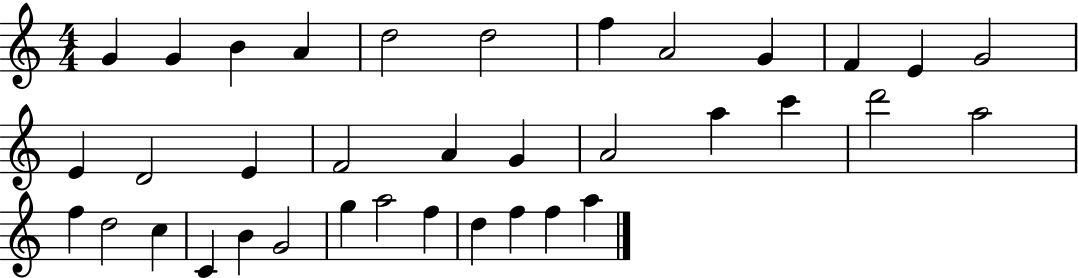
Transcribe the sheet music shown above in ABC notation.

X:1
T:
M:4/4
L:1/8
K:C
G2 G2 B2 A2 | d4 d4 | f2 A4 G2 | F2 E2 G4 |
E2 D4 E2 | F4 A2 G2 | A4 a2 c'2 | d'4 a4 |
f2 d4 c2 | C2 B2 G4 | g2 a4 f2 | d2 f2 f2 a2 |]